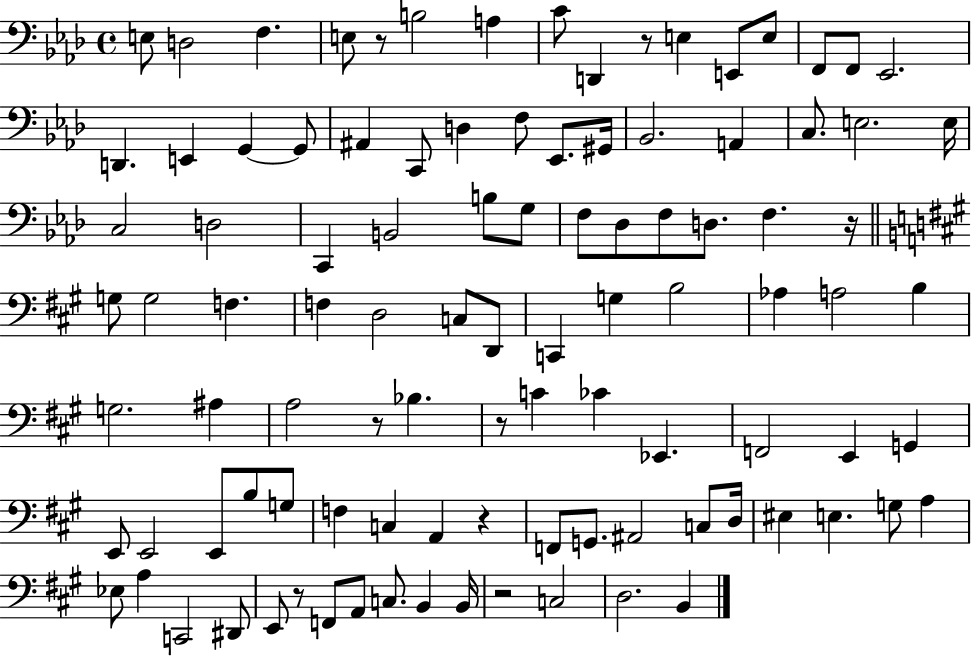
X:1
T:
M:C
L:1/8
K:Ab clef=bass
=E, =D,4 F,3 | =E, z =B,4 =A,2 | C =D,,2 z =E,2 =E,, =E, | F,, F,, E,,6 |
=D,,3 =E,,2 G,,2- G,, | ^A,,2 C,, =D,2 F, E,,3/2 ^G,,/2 | B,,6 =A,,2 | C,3/2 =E,6 =E,/2 |
C,4 =D,4 | C,,2 =B,,4 =B, G, | F, D, F, =D,3/2 F,3 z/2 ||
K:A clef=bass
=G, =G,4 =F,3 | =F,2 D,4 =C, D,, | =C,,2 =G,2 B,4 | _A,2 =A,4 B,2 |
=G,6 ^A,2 | A,4 z _B,3 | z =C2 _C2 _E,,3 | =F,,4 E,,2 =G,,2 |
E,, E,,4 E,, B, =G, | =F,2 =C,2 A,,2 z2 | =F,, =G,,3/2 ^A,,4 =C, D,/2 | ^E,2 =E,3 =G, A,2 |
_E, A,2 =C,,4 ^D,, | E,, z =F,, A,, =C,3/2 B,,2 B,,/2 | z4 =C,4 | D,6 B,,2 |]